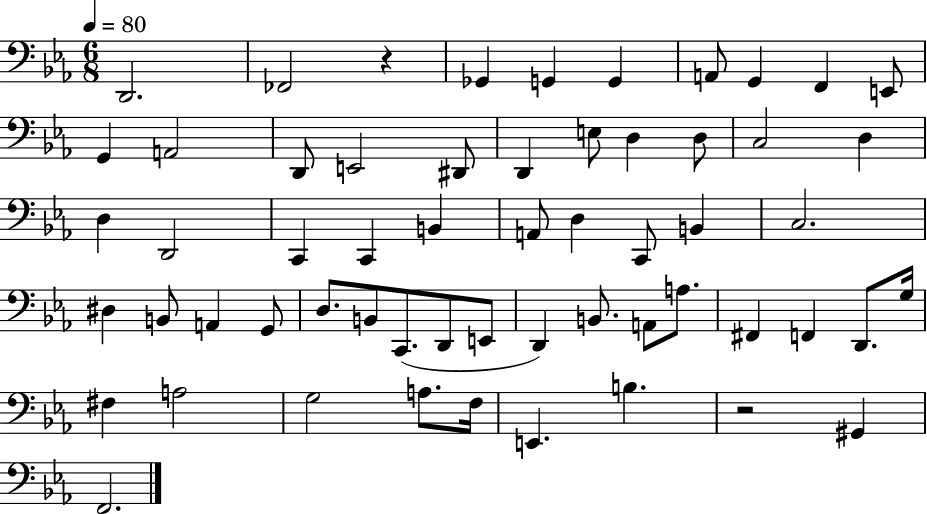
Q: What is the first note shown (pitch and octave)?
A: D2